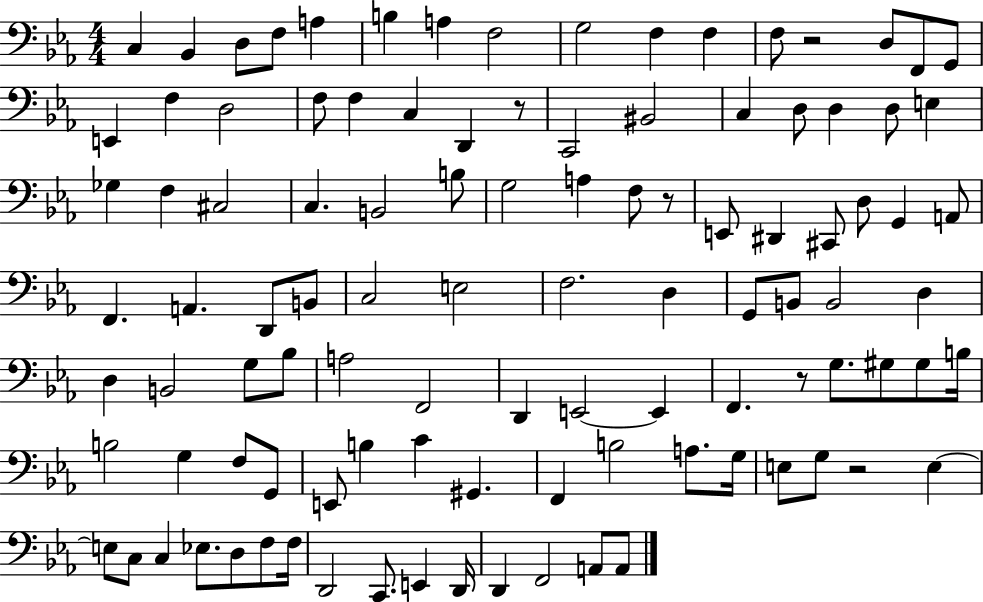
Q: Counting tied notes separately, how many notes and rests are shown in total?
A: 105